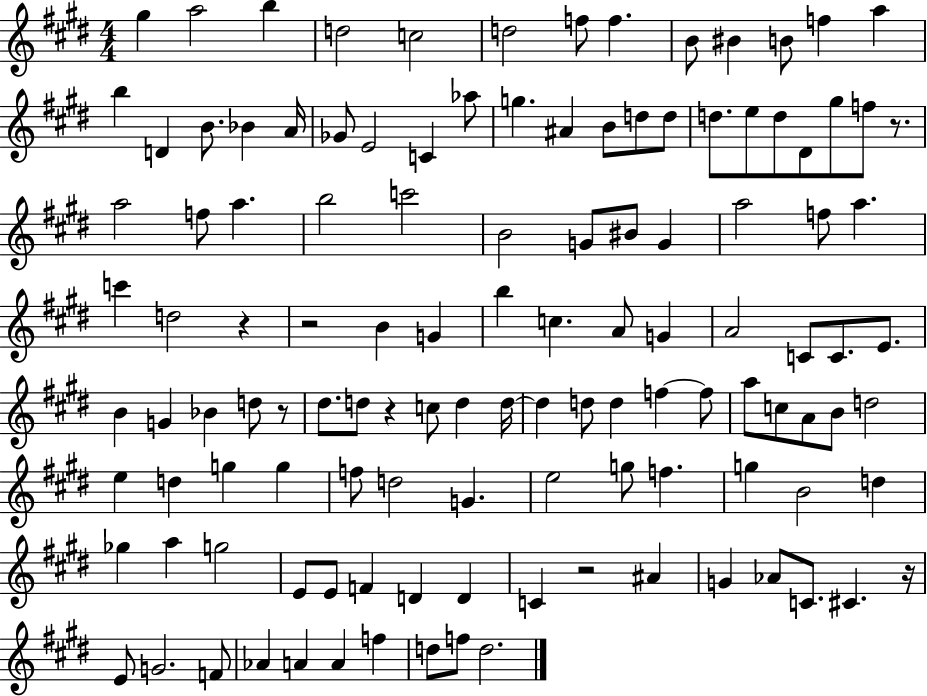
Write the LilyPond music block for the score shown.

{
  \clef treble
  \numericTimeSignature
  \time 4/4
  \key e \major
  gis''4 a''2 b''4 | d''2 c''2 | d''2 f''8 f''4. | b'8 bis'4 b'8 f''4 a''4 | \break b''4 d'4 b'8. bes'4 a'16 | ges'8 e'2 c'4 aes''8 | g''4. ais'4 b'8 d''8 d''8 | d''8. e''8 d''8 dis'8 gis''8 f''8 r8. | \break a''2 f''8 a''4. | b''2 c'''2 | b'2 g'8 bis'8 g'4 | a''2 f''8 a''4. | \break c'''4 d''2 r4 | r2 b'4 g'4 | b''4 c''4. a'8 g'4 | a'2 c'8 c'8. e'8. | \break b'4 g'4 bes'4 d''8 r8 | dis''8. d''8 r4 c''8 d''4 d''16~ | d''4 d''8 d''4 f''4~ f''8 | a''8 c''8 a'8 b'8 d''2 | \break e''4 d''4 g''4 g''4 | f''8 d''2 g'4. | e''2 g''8 f''4. | g''4 b'2 d''4 | \break ges''4 a''4 g''2 | e'8 e'8 f'4 d'4 d'4 | c'4 r2 ais'4 | g'4 aes'8 c'8. cis'4. r16 | \break e'8 g'2. f'8 | aes'4 a'4 a'4 f''4 | d''8 f''8 d''2. | \bar "|."
}